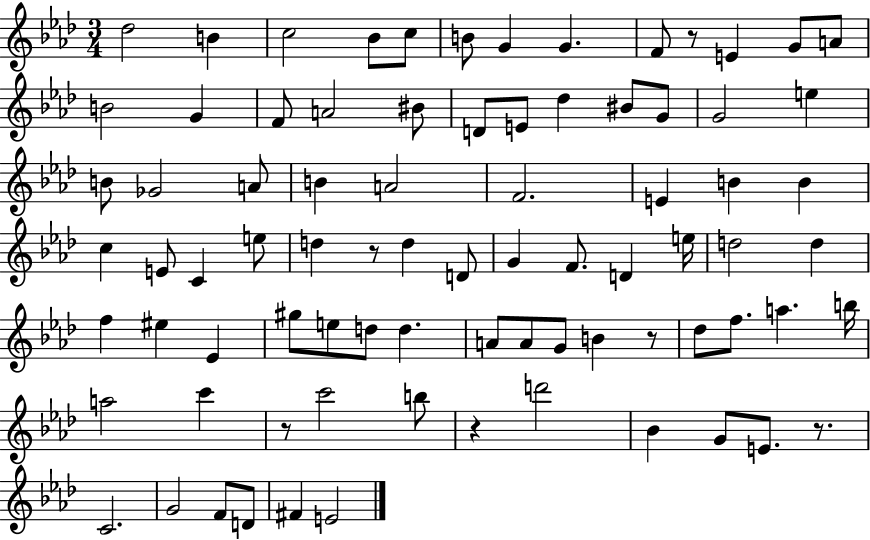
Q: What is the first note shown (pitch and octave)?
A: Db5